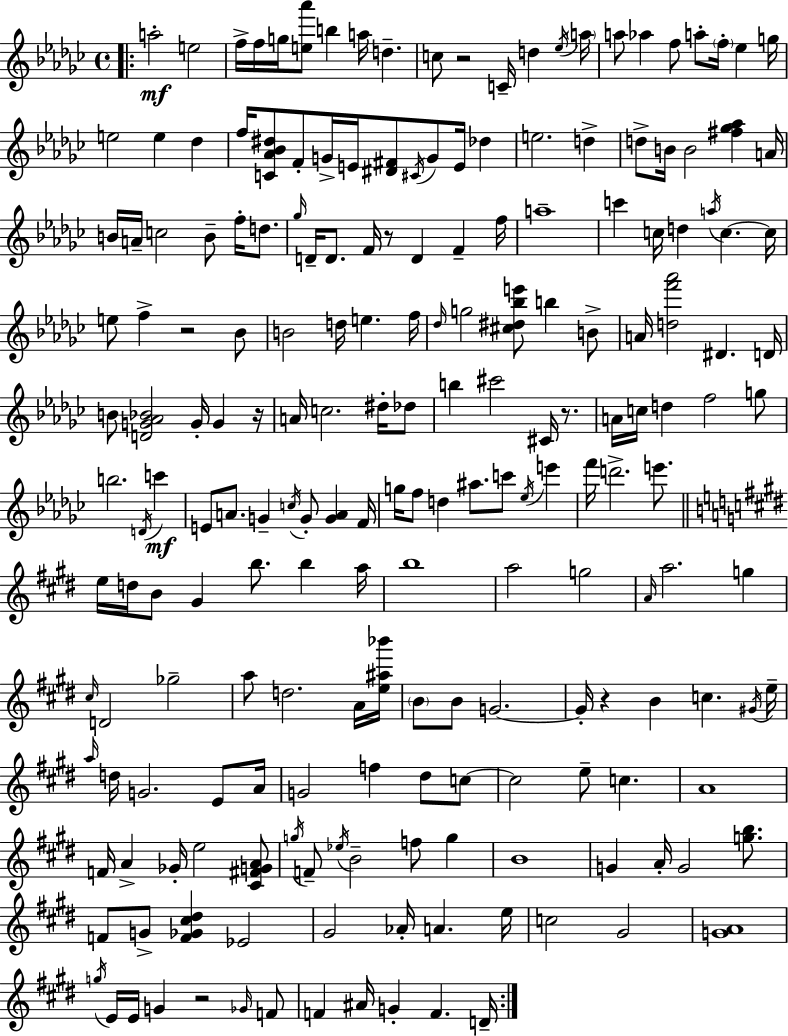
{
  \clef treble
  \time 4/4
  \defaultTimeSignature
  \key ees \minor
  \repeat volta 2 { \bar ".|:" a''2-.\mf e''2 | f''16-> f''16 g''16 <e'' aes'''>8 b''4 a''16 d''4.-- | c''8 r2 c'16-- d''4 \acciaccatura { ees''16 } \parenthesize a''16 | a''8 aes''4 f''8 a''8-. \parenthesize f''16-. ees''4 g''16 | \break e''2 e''4 des''4 | f''16 <c' aes' bes' dis''>8 f'8-. g'16-> e'16 <dis' fis'>8 \acciaccatura { cis'16 } g'8 e'16 des''4 | e''2. d''4-> | d''8-> b'16 b'2 <fis'' ges'' aes''>4 a'16 | \break b'16 a'16-- c''2 b'8-- f''16-. d''8. | \grace { ges''16 } d'16-- d'8. f'16 r8 d'4 f'4-- f''16 | a''1-- | c'''4 c''16 d''4 \acciaccatura { a''16 } c''4.~ c''16 | \break e''8 f''4-> r2 bes'8 | b'2 d''16 e''4. f''16 | \grace { des''16 } g''2 <cis'' dis'' bes'' e'''>8 b''4 b'8-> | a'16 <d'' f''' aes'''>2 dis'4. d'16 | \break b'8 <d' g' aes' bes'>2 g'16-. g'4 r16 | a'16 c''2. dis''16-. des''8 | b''4 cis'''2 cis'16 r8. | a'16 c''16 d''4 f''2 g''8 | \break b''2. \acciaccatura { d'16 }\mf c'''4 | e'8 a'8. g'4-- \acciaccatura { c''16 } g'8-. <g' a'>4 f'16 | g''16 f''8 d''4 ais''8. c'''8 \acciaccatura { ees''16 } e'''4 | f'''16 d'''2.-> e'''8. | \break \bar "||" \break \key e \major e''16 d''16 b'8 gis'4 b''8. b''4 a''16 | b''1 | a''2 g''2 | \grace { a'16 } a''2. g''4 | \break \grace { cis''16 } d'2 ges''2-- | a''8 d''2. a'16 <e'' ais'' bes'''>16 | \parenthesize b'8 b'8 g'2.~ | g'16-. r4 b'4 c''4. \acciaccatura { gis'16 } e''16-- | \break \grace { a''16 } d''16 g'2. e'8 a'16 | g'2 f''4 dis''8 c''8~ | c''2 e''8-- c''4. | a'1 | \break f'16 a'4-> ges'16-. e''2 <cis' fis' g' a'>8 | \acciaccatura { g''16 } f'8-- \acciaccatura { ees''16 } b'2-- f''8 g''4 | b'1 | g'4 a'16-. g'2 <g'' b''>8. | \break f'8 g'8-> <f' ges' cis'' dis''>4 ees'2 | gis'2 aes'16-. a'4. e''16 | c''2 gis'2 | <g' a'>1 | \break \acciaccatura { g''16 } e'16 e'16 g'4 r2 \grace { ges'16 } f'8 | f'4 ais'16 g'4-. f'4. d'16-- | }
}